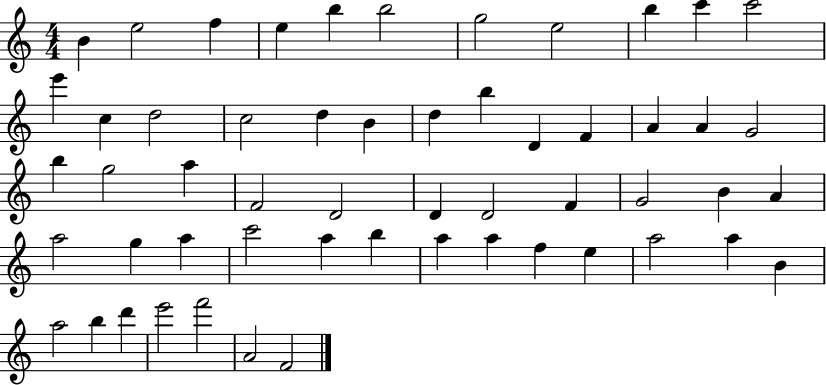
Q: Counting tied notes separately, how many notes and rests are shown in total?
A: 55